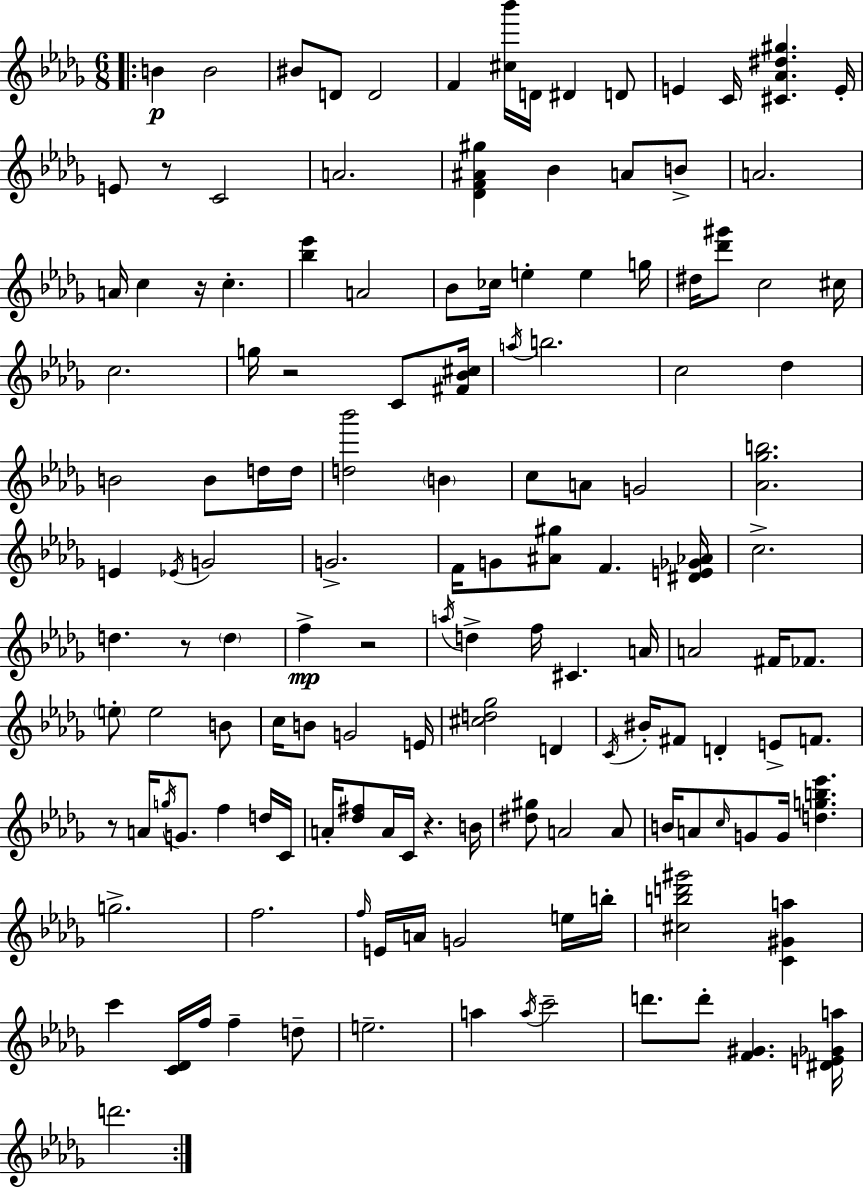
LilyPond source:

{
  \clef treble
  \numericTimeSignature
  \time 6/8
  \key bes \minor
  \repeat volta 2 { \bar ".|:" b'4\p b'2 | bis'8 d'8 d'2 | f'4 <cis'' bes'''>16 d'16 dis'4 d'8 | e'4 c'16 <cis' aes' dis'' gis''>4. e'16-. | \break e'8 r8 c'2 | a'2. | <des' f' ais' gis''>4 bes'4 a'8 b'8-> | a'2. | \break a'16 c''4 r16 c''4.-. | <bes'' ees'''>4 a'2 | bes'8 ces''16 e''4-. e''4 g''16 | dis''16 <des''' gis'''>8 c''2 cis''16 | \break c''2. | g''16 r2 c'8 <fis' bes' cis''>16 | \acciaccatura { a''16 } b''2. | c''2 des''4 | \break b'2 b'8 d''16 d''16 | <d'' bes'''>2 \parenthesize b'4 | c''8 a'8 g'2 | <aes' ges'' b''>2. | \break e'4 \acciaccatura { ees'16 } g'2 | g'2.-> | f'16 g'8 <ais' gis''>8 f'4. <dis' e' ges' aes'>16 | c''2.-> | \break d''4. r8 \parenthesize d''4 | f''4->\mp r2 | \acciaccatura { a''16 } d''4-> f''16 cis'4. a'16 | a'2 fis'16 fes'8. | \break \parenthesize e''8-. e''2 b'8 | c''16 b'8 g'2 e'16 | <cis'' d'' ges''>2 d'4 | \acciaccatura { c'16 } bis'16-. fis'8 d'4-. e'8-> f'8. | \break r8 a'16 \acciaccatura { g''16 } g'8. f''4 d''16 c'16 | a'16-. <des'' fis''>8 a'16 c'16 r4. b'16 | <dis'' gis''>8 a'2 a'8 | b'16 a'8 \grace { c''16 } g'8 g'16 <d'' g'' b'' ees'''>4. | \break g''2.-> | f''2. | \grace { f''16 } e'16 a'16 g'2 e''16 b''16-. | <cis'' b'' d''' gis'''>2 <c' gis' a''>4 | \break c'''4 <c' des'>16 f''16 f''4-- d''8-- | e''2.-- | a''4 \acciaccatura { a''16 } c'''2-- | d'''8. d'''8-. <f' gis'>4. <dis' e' ges' a''>16 | \break d'''2. | }
}